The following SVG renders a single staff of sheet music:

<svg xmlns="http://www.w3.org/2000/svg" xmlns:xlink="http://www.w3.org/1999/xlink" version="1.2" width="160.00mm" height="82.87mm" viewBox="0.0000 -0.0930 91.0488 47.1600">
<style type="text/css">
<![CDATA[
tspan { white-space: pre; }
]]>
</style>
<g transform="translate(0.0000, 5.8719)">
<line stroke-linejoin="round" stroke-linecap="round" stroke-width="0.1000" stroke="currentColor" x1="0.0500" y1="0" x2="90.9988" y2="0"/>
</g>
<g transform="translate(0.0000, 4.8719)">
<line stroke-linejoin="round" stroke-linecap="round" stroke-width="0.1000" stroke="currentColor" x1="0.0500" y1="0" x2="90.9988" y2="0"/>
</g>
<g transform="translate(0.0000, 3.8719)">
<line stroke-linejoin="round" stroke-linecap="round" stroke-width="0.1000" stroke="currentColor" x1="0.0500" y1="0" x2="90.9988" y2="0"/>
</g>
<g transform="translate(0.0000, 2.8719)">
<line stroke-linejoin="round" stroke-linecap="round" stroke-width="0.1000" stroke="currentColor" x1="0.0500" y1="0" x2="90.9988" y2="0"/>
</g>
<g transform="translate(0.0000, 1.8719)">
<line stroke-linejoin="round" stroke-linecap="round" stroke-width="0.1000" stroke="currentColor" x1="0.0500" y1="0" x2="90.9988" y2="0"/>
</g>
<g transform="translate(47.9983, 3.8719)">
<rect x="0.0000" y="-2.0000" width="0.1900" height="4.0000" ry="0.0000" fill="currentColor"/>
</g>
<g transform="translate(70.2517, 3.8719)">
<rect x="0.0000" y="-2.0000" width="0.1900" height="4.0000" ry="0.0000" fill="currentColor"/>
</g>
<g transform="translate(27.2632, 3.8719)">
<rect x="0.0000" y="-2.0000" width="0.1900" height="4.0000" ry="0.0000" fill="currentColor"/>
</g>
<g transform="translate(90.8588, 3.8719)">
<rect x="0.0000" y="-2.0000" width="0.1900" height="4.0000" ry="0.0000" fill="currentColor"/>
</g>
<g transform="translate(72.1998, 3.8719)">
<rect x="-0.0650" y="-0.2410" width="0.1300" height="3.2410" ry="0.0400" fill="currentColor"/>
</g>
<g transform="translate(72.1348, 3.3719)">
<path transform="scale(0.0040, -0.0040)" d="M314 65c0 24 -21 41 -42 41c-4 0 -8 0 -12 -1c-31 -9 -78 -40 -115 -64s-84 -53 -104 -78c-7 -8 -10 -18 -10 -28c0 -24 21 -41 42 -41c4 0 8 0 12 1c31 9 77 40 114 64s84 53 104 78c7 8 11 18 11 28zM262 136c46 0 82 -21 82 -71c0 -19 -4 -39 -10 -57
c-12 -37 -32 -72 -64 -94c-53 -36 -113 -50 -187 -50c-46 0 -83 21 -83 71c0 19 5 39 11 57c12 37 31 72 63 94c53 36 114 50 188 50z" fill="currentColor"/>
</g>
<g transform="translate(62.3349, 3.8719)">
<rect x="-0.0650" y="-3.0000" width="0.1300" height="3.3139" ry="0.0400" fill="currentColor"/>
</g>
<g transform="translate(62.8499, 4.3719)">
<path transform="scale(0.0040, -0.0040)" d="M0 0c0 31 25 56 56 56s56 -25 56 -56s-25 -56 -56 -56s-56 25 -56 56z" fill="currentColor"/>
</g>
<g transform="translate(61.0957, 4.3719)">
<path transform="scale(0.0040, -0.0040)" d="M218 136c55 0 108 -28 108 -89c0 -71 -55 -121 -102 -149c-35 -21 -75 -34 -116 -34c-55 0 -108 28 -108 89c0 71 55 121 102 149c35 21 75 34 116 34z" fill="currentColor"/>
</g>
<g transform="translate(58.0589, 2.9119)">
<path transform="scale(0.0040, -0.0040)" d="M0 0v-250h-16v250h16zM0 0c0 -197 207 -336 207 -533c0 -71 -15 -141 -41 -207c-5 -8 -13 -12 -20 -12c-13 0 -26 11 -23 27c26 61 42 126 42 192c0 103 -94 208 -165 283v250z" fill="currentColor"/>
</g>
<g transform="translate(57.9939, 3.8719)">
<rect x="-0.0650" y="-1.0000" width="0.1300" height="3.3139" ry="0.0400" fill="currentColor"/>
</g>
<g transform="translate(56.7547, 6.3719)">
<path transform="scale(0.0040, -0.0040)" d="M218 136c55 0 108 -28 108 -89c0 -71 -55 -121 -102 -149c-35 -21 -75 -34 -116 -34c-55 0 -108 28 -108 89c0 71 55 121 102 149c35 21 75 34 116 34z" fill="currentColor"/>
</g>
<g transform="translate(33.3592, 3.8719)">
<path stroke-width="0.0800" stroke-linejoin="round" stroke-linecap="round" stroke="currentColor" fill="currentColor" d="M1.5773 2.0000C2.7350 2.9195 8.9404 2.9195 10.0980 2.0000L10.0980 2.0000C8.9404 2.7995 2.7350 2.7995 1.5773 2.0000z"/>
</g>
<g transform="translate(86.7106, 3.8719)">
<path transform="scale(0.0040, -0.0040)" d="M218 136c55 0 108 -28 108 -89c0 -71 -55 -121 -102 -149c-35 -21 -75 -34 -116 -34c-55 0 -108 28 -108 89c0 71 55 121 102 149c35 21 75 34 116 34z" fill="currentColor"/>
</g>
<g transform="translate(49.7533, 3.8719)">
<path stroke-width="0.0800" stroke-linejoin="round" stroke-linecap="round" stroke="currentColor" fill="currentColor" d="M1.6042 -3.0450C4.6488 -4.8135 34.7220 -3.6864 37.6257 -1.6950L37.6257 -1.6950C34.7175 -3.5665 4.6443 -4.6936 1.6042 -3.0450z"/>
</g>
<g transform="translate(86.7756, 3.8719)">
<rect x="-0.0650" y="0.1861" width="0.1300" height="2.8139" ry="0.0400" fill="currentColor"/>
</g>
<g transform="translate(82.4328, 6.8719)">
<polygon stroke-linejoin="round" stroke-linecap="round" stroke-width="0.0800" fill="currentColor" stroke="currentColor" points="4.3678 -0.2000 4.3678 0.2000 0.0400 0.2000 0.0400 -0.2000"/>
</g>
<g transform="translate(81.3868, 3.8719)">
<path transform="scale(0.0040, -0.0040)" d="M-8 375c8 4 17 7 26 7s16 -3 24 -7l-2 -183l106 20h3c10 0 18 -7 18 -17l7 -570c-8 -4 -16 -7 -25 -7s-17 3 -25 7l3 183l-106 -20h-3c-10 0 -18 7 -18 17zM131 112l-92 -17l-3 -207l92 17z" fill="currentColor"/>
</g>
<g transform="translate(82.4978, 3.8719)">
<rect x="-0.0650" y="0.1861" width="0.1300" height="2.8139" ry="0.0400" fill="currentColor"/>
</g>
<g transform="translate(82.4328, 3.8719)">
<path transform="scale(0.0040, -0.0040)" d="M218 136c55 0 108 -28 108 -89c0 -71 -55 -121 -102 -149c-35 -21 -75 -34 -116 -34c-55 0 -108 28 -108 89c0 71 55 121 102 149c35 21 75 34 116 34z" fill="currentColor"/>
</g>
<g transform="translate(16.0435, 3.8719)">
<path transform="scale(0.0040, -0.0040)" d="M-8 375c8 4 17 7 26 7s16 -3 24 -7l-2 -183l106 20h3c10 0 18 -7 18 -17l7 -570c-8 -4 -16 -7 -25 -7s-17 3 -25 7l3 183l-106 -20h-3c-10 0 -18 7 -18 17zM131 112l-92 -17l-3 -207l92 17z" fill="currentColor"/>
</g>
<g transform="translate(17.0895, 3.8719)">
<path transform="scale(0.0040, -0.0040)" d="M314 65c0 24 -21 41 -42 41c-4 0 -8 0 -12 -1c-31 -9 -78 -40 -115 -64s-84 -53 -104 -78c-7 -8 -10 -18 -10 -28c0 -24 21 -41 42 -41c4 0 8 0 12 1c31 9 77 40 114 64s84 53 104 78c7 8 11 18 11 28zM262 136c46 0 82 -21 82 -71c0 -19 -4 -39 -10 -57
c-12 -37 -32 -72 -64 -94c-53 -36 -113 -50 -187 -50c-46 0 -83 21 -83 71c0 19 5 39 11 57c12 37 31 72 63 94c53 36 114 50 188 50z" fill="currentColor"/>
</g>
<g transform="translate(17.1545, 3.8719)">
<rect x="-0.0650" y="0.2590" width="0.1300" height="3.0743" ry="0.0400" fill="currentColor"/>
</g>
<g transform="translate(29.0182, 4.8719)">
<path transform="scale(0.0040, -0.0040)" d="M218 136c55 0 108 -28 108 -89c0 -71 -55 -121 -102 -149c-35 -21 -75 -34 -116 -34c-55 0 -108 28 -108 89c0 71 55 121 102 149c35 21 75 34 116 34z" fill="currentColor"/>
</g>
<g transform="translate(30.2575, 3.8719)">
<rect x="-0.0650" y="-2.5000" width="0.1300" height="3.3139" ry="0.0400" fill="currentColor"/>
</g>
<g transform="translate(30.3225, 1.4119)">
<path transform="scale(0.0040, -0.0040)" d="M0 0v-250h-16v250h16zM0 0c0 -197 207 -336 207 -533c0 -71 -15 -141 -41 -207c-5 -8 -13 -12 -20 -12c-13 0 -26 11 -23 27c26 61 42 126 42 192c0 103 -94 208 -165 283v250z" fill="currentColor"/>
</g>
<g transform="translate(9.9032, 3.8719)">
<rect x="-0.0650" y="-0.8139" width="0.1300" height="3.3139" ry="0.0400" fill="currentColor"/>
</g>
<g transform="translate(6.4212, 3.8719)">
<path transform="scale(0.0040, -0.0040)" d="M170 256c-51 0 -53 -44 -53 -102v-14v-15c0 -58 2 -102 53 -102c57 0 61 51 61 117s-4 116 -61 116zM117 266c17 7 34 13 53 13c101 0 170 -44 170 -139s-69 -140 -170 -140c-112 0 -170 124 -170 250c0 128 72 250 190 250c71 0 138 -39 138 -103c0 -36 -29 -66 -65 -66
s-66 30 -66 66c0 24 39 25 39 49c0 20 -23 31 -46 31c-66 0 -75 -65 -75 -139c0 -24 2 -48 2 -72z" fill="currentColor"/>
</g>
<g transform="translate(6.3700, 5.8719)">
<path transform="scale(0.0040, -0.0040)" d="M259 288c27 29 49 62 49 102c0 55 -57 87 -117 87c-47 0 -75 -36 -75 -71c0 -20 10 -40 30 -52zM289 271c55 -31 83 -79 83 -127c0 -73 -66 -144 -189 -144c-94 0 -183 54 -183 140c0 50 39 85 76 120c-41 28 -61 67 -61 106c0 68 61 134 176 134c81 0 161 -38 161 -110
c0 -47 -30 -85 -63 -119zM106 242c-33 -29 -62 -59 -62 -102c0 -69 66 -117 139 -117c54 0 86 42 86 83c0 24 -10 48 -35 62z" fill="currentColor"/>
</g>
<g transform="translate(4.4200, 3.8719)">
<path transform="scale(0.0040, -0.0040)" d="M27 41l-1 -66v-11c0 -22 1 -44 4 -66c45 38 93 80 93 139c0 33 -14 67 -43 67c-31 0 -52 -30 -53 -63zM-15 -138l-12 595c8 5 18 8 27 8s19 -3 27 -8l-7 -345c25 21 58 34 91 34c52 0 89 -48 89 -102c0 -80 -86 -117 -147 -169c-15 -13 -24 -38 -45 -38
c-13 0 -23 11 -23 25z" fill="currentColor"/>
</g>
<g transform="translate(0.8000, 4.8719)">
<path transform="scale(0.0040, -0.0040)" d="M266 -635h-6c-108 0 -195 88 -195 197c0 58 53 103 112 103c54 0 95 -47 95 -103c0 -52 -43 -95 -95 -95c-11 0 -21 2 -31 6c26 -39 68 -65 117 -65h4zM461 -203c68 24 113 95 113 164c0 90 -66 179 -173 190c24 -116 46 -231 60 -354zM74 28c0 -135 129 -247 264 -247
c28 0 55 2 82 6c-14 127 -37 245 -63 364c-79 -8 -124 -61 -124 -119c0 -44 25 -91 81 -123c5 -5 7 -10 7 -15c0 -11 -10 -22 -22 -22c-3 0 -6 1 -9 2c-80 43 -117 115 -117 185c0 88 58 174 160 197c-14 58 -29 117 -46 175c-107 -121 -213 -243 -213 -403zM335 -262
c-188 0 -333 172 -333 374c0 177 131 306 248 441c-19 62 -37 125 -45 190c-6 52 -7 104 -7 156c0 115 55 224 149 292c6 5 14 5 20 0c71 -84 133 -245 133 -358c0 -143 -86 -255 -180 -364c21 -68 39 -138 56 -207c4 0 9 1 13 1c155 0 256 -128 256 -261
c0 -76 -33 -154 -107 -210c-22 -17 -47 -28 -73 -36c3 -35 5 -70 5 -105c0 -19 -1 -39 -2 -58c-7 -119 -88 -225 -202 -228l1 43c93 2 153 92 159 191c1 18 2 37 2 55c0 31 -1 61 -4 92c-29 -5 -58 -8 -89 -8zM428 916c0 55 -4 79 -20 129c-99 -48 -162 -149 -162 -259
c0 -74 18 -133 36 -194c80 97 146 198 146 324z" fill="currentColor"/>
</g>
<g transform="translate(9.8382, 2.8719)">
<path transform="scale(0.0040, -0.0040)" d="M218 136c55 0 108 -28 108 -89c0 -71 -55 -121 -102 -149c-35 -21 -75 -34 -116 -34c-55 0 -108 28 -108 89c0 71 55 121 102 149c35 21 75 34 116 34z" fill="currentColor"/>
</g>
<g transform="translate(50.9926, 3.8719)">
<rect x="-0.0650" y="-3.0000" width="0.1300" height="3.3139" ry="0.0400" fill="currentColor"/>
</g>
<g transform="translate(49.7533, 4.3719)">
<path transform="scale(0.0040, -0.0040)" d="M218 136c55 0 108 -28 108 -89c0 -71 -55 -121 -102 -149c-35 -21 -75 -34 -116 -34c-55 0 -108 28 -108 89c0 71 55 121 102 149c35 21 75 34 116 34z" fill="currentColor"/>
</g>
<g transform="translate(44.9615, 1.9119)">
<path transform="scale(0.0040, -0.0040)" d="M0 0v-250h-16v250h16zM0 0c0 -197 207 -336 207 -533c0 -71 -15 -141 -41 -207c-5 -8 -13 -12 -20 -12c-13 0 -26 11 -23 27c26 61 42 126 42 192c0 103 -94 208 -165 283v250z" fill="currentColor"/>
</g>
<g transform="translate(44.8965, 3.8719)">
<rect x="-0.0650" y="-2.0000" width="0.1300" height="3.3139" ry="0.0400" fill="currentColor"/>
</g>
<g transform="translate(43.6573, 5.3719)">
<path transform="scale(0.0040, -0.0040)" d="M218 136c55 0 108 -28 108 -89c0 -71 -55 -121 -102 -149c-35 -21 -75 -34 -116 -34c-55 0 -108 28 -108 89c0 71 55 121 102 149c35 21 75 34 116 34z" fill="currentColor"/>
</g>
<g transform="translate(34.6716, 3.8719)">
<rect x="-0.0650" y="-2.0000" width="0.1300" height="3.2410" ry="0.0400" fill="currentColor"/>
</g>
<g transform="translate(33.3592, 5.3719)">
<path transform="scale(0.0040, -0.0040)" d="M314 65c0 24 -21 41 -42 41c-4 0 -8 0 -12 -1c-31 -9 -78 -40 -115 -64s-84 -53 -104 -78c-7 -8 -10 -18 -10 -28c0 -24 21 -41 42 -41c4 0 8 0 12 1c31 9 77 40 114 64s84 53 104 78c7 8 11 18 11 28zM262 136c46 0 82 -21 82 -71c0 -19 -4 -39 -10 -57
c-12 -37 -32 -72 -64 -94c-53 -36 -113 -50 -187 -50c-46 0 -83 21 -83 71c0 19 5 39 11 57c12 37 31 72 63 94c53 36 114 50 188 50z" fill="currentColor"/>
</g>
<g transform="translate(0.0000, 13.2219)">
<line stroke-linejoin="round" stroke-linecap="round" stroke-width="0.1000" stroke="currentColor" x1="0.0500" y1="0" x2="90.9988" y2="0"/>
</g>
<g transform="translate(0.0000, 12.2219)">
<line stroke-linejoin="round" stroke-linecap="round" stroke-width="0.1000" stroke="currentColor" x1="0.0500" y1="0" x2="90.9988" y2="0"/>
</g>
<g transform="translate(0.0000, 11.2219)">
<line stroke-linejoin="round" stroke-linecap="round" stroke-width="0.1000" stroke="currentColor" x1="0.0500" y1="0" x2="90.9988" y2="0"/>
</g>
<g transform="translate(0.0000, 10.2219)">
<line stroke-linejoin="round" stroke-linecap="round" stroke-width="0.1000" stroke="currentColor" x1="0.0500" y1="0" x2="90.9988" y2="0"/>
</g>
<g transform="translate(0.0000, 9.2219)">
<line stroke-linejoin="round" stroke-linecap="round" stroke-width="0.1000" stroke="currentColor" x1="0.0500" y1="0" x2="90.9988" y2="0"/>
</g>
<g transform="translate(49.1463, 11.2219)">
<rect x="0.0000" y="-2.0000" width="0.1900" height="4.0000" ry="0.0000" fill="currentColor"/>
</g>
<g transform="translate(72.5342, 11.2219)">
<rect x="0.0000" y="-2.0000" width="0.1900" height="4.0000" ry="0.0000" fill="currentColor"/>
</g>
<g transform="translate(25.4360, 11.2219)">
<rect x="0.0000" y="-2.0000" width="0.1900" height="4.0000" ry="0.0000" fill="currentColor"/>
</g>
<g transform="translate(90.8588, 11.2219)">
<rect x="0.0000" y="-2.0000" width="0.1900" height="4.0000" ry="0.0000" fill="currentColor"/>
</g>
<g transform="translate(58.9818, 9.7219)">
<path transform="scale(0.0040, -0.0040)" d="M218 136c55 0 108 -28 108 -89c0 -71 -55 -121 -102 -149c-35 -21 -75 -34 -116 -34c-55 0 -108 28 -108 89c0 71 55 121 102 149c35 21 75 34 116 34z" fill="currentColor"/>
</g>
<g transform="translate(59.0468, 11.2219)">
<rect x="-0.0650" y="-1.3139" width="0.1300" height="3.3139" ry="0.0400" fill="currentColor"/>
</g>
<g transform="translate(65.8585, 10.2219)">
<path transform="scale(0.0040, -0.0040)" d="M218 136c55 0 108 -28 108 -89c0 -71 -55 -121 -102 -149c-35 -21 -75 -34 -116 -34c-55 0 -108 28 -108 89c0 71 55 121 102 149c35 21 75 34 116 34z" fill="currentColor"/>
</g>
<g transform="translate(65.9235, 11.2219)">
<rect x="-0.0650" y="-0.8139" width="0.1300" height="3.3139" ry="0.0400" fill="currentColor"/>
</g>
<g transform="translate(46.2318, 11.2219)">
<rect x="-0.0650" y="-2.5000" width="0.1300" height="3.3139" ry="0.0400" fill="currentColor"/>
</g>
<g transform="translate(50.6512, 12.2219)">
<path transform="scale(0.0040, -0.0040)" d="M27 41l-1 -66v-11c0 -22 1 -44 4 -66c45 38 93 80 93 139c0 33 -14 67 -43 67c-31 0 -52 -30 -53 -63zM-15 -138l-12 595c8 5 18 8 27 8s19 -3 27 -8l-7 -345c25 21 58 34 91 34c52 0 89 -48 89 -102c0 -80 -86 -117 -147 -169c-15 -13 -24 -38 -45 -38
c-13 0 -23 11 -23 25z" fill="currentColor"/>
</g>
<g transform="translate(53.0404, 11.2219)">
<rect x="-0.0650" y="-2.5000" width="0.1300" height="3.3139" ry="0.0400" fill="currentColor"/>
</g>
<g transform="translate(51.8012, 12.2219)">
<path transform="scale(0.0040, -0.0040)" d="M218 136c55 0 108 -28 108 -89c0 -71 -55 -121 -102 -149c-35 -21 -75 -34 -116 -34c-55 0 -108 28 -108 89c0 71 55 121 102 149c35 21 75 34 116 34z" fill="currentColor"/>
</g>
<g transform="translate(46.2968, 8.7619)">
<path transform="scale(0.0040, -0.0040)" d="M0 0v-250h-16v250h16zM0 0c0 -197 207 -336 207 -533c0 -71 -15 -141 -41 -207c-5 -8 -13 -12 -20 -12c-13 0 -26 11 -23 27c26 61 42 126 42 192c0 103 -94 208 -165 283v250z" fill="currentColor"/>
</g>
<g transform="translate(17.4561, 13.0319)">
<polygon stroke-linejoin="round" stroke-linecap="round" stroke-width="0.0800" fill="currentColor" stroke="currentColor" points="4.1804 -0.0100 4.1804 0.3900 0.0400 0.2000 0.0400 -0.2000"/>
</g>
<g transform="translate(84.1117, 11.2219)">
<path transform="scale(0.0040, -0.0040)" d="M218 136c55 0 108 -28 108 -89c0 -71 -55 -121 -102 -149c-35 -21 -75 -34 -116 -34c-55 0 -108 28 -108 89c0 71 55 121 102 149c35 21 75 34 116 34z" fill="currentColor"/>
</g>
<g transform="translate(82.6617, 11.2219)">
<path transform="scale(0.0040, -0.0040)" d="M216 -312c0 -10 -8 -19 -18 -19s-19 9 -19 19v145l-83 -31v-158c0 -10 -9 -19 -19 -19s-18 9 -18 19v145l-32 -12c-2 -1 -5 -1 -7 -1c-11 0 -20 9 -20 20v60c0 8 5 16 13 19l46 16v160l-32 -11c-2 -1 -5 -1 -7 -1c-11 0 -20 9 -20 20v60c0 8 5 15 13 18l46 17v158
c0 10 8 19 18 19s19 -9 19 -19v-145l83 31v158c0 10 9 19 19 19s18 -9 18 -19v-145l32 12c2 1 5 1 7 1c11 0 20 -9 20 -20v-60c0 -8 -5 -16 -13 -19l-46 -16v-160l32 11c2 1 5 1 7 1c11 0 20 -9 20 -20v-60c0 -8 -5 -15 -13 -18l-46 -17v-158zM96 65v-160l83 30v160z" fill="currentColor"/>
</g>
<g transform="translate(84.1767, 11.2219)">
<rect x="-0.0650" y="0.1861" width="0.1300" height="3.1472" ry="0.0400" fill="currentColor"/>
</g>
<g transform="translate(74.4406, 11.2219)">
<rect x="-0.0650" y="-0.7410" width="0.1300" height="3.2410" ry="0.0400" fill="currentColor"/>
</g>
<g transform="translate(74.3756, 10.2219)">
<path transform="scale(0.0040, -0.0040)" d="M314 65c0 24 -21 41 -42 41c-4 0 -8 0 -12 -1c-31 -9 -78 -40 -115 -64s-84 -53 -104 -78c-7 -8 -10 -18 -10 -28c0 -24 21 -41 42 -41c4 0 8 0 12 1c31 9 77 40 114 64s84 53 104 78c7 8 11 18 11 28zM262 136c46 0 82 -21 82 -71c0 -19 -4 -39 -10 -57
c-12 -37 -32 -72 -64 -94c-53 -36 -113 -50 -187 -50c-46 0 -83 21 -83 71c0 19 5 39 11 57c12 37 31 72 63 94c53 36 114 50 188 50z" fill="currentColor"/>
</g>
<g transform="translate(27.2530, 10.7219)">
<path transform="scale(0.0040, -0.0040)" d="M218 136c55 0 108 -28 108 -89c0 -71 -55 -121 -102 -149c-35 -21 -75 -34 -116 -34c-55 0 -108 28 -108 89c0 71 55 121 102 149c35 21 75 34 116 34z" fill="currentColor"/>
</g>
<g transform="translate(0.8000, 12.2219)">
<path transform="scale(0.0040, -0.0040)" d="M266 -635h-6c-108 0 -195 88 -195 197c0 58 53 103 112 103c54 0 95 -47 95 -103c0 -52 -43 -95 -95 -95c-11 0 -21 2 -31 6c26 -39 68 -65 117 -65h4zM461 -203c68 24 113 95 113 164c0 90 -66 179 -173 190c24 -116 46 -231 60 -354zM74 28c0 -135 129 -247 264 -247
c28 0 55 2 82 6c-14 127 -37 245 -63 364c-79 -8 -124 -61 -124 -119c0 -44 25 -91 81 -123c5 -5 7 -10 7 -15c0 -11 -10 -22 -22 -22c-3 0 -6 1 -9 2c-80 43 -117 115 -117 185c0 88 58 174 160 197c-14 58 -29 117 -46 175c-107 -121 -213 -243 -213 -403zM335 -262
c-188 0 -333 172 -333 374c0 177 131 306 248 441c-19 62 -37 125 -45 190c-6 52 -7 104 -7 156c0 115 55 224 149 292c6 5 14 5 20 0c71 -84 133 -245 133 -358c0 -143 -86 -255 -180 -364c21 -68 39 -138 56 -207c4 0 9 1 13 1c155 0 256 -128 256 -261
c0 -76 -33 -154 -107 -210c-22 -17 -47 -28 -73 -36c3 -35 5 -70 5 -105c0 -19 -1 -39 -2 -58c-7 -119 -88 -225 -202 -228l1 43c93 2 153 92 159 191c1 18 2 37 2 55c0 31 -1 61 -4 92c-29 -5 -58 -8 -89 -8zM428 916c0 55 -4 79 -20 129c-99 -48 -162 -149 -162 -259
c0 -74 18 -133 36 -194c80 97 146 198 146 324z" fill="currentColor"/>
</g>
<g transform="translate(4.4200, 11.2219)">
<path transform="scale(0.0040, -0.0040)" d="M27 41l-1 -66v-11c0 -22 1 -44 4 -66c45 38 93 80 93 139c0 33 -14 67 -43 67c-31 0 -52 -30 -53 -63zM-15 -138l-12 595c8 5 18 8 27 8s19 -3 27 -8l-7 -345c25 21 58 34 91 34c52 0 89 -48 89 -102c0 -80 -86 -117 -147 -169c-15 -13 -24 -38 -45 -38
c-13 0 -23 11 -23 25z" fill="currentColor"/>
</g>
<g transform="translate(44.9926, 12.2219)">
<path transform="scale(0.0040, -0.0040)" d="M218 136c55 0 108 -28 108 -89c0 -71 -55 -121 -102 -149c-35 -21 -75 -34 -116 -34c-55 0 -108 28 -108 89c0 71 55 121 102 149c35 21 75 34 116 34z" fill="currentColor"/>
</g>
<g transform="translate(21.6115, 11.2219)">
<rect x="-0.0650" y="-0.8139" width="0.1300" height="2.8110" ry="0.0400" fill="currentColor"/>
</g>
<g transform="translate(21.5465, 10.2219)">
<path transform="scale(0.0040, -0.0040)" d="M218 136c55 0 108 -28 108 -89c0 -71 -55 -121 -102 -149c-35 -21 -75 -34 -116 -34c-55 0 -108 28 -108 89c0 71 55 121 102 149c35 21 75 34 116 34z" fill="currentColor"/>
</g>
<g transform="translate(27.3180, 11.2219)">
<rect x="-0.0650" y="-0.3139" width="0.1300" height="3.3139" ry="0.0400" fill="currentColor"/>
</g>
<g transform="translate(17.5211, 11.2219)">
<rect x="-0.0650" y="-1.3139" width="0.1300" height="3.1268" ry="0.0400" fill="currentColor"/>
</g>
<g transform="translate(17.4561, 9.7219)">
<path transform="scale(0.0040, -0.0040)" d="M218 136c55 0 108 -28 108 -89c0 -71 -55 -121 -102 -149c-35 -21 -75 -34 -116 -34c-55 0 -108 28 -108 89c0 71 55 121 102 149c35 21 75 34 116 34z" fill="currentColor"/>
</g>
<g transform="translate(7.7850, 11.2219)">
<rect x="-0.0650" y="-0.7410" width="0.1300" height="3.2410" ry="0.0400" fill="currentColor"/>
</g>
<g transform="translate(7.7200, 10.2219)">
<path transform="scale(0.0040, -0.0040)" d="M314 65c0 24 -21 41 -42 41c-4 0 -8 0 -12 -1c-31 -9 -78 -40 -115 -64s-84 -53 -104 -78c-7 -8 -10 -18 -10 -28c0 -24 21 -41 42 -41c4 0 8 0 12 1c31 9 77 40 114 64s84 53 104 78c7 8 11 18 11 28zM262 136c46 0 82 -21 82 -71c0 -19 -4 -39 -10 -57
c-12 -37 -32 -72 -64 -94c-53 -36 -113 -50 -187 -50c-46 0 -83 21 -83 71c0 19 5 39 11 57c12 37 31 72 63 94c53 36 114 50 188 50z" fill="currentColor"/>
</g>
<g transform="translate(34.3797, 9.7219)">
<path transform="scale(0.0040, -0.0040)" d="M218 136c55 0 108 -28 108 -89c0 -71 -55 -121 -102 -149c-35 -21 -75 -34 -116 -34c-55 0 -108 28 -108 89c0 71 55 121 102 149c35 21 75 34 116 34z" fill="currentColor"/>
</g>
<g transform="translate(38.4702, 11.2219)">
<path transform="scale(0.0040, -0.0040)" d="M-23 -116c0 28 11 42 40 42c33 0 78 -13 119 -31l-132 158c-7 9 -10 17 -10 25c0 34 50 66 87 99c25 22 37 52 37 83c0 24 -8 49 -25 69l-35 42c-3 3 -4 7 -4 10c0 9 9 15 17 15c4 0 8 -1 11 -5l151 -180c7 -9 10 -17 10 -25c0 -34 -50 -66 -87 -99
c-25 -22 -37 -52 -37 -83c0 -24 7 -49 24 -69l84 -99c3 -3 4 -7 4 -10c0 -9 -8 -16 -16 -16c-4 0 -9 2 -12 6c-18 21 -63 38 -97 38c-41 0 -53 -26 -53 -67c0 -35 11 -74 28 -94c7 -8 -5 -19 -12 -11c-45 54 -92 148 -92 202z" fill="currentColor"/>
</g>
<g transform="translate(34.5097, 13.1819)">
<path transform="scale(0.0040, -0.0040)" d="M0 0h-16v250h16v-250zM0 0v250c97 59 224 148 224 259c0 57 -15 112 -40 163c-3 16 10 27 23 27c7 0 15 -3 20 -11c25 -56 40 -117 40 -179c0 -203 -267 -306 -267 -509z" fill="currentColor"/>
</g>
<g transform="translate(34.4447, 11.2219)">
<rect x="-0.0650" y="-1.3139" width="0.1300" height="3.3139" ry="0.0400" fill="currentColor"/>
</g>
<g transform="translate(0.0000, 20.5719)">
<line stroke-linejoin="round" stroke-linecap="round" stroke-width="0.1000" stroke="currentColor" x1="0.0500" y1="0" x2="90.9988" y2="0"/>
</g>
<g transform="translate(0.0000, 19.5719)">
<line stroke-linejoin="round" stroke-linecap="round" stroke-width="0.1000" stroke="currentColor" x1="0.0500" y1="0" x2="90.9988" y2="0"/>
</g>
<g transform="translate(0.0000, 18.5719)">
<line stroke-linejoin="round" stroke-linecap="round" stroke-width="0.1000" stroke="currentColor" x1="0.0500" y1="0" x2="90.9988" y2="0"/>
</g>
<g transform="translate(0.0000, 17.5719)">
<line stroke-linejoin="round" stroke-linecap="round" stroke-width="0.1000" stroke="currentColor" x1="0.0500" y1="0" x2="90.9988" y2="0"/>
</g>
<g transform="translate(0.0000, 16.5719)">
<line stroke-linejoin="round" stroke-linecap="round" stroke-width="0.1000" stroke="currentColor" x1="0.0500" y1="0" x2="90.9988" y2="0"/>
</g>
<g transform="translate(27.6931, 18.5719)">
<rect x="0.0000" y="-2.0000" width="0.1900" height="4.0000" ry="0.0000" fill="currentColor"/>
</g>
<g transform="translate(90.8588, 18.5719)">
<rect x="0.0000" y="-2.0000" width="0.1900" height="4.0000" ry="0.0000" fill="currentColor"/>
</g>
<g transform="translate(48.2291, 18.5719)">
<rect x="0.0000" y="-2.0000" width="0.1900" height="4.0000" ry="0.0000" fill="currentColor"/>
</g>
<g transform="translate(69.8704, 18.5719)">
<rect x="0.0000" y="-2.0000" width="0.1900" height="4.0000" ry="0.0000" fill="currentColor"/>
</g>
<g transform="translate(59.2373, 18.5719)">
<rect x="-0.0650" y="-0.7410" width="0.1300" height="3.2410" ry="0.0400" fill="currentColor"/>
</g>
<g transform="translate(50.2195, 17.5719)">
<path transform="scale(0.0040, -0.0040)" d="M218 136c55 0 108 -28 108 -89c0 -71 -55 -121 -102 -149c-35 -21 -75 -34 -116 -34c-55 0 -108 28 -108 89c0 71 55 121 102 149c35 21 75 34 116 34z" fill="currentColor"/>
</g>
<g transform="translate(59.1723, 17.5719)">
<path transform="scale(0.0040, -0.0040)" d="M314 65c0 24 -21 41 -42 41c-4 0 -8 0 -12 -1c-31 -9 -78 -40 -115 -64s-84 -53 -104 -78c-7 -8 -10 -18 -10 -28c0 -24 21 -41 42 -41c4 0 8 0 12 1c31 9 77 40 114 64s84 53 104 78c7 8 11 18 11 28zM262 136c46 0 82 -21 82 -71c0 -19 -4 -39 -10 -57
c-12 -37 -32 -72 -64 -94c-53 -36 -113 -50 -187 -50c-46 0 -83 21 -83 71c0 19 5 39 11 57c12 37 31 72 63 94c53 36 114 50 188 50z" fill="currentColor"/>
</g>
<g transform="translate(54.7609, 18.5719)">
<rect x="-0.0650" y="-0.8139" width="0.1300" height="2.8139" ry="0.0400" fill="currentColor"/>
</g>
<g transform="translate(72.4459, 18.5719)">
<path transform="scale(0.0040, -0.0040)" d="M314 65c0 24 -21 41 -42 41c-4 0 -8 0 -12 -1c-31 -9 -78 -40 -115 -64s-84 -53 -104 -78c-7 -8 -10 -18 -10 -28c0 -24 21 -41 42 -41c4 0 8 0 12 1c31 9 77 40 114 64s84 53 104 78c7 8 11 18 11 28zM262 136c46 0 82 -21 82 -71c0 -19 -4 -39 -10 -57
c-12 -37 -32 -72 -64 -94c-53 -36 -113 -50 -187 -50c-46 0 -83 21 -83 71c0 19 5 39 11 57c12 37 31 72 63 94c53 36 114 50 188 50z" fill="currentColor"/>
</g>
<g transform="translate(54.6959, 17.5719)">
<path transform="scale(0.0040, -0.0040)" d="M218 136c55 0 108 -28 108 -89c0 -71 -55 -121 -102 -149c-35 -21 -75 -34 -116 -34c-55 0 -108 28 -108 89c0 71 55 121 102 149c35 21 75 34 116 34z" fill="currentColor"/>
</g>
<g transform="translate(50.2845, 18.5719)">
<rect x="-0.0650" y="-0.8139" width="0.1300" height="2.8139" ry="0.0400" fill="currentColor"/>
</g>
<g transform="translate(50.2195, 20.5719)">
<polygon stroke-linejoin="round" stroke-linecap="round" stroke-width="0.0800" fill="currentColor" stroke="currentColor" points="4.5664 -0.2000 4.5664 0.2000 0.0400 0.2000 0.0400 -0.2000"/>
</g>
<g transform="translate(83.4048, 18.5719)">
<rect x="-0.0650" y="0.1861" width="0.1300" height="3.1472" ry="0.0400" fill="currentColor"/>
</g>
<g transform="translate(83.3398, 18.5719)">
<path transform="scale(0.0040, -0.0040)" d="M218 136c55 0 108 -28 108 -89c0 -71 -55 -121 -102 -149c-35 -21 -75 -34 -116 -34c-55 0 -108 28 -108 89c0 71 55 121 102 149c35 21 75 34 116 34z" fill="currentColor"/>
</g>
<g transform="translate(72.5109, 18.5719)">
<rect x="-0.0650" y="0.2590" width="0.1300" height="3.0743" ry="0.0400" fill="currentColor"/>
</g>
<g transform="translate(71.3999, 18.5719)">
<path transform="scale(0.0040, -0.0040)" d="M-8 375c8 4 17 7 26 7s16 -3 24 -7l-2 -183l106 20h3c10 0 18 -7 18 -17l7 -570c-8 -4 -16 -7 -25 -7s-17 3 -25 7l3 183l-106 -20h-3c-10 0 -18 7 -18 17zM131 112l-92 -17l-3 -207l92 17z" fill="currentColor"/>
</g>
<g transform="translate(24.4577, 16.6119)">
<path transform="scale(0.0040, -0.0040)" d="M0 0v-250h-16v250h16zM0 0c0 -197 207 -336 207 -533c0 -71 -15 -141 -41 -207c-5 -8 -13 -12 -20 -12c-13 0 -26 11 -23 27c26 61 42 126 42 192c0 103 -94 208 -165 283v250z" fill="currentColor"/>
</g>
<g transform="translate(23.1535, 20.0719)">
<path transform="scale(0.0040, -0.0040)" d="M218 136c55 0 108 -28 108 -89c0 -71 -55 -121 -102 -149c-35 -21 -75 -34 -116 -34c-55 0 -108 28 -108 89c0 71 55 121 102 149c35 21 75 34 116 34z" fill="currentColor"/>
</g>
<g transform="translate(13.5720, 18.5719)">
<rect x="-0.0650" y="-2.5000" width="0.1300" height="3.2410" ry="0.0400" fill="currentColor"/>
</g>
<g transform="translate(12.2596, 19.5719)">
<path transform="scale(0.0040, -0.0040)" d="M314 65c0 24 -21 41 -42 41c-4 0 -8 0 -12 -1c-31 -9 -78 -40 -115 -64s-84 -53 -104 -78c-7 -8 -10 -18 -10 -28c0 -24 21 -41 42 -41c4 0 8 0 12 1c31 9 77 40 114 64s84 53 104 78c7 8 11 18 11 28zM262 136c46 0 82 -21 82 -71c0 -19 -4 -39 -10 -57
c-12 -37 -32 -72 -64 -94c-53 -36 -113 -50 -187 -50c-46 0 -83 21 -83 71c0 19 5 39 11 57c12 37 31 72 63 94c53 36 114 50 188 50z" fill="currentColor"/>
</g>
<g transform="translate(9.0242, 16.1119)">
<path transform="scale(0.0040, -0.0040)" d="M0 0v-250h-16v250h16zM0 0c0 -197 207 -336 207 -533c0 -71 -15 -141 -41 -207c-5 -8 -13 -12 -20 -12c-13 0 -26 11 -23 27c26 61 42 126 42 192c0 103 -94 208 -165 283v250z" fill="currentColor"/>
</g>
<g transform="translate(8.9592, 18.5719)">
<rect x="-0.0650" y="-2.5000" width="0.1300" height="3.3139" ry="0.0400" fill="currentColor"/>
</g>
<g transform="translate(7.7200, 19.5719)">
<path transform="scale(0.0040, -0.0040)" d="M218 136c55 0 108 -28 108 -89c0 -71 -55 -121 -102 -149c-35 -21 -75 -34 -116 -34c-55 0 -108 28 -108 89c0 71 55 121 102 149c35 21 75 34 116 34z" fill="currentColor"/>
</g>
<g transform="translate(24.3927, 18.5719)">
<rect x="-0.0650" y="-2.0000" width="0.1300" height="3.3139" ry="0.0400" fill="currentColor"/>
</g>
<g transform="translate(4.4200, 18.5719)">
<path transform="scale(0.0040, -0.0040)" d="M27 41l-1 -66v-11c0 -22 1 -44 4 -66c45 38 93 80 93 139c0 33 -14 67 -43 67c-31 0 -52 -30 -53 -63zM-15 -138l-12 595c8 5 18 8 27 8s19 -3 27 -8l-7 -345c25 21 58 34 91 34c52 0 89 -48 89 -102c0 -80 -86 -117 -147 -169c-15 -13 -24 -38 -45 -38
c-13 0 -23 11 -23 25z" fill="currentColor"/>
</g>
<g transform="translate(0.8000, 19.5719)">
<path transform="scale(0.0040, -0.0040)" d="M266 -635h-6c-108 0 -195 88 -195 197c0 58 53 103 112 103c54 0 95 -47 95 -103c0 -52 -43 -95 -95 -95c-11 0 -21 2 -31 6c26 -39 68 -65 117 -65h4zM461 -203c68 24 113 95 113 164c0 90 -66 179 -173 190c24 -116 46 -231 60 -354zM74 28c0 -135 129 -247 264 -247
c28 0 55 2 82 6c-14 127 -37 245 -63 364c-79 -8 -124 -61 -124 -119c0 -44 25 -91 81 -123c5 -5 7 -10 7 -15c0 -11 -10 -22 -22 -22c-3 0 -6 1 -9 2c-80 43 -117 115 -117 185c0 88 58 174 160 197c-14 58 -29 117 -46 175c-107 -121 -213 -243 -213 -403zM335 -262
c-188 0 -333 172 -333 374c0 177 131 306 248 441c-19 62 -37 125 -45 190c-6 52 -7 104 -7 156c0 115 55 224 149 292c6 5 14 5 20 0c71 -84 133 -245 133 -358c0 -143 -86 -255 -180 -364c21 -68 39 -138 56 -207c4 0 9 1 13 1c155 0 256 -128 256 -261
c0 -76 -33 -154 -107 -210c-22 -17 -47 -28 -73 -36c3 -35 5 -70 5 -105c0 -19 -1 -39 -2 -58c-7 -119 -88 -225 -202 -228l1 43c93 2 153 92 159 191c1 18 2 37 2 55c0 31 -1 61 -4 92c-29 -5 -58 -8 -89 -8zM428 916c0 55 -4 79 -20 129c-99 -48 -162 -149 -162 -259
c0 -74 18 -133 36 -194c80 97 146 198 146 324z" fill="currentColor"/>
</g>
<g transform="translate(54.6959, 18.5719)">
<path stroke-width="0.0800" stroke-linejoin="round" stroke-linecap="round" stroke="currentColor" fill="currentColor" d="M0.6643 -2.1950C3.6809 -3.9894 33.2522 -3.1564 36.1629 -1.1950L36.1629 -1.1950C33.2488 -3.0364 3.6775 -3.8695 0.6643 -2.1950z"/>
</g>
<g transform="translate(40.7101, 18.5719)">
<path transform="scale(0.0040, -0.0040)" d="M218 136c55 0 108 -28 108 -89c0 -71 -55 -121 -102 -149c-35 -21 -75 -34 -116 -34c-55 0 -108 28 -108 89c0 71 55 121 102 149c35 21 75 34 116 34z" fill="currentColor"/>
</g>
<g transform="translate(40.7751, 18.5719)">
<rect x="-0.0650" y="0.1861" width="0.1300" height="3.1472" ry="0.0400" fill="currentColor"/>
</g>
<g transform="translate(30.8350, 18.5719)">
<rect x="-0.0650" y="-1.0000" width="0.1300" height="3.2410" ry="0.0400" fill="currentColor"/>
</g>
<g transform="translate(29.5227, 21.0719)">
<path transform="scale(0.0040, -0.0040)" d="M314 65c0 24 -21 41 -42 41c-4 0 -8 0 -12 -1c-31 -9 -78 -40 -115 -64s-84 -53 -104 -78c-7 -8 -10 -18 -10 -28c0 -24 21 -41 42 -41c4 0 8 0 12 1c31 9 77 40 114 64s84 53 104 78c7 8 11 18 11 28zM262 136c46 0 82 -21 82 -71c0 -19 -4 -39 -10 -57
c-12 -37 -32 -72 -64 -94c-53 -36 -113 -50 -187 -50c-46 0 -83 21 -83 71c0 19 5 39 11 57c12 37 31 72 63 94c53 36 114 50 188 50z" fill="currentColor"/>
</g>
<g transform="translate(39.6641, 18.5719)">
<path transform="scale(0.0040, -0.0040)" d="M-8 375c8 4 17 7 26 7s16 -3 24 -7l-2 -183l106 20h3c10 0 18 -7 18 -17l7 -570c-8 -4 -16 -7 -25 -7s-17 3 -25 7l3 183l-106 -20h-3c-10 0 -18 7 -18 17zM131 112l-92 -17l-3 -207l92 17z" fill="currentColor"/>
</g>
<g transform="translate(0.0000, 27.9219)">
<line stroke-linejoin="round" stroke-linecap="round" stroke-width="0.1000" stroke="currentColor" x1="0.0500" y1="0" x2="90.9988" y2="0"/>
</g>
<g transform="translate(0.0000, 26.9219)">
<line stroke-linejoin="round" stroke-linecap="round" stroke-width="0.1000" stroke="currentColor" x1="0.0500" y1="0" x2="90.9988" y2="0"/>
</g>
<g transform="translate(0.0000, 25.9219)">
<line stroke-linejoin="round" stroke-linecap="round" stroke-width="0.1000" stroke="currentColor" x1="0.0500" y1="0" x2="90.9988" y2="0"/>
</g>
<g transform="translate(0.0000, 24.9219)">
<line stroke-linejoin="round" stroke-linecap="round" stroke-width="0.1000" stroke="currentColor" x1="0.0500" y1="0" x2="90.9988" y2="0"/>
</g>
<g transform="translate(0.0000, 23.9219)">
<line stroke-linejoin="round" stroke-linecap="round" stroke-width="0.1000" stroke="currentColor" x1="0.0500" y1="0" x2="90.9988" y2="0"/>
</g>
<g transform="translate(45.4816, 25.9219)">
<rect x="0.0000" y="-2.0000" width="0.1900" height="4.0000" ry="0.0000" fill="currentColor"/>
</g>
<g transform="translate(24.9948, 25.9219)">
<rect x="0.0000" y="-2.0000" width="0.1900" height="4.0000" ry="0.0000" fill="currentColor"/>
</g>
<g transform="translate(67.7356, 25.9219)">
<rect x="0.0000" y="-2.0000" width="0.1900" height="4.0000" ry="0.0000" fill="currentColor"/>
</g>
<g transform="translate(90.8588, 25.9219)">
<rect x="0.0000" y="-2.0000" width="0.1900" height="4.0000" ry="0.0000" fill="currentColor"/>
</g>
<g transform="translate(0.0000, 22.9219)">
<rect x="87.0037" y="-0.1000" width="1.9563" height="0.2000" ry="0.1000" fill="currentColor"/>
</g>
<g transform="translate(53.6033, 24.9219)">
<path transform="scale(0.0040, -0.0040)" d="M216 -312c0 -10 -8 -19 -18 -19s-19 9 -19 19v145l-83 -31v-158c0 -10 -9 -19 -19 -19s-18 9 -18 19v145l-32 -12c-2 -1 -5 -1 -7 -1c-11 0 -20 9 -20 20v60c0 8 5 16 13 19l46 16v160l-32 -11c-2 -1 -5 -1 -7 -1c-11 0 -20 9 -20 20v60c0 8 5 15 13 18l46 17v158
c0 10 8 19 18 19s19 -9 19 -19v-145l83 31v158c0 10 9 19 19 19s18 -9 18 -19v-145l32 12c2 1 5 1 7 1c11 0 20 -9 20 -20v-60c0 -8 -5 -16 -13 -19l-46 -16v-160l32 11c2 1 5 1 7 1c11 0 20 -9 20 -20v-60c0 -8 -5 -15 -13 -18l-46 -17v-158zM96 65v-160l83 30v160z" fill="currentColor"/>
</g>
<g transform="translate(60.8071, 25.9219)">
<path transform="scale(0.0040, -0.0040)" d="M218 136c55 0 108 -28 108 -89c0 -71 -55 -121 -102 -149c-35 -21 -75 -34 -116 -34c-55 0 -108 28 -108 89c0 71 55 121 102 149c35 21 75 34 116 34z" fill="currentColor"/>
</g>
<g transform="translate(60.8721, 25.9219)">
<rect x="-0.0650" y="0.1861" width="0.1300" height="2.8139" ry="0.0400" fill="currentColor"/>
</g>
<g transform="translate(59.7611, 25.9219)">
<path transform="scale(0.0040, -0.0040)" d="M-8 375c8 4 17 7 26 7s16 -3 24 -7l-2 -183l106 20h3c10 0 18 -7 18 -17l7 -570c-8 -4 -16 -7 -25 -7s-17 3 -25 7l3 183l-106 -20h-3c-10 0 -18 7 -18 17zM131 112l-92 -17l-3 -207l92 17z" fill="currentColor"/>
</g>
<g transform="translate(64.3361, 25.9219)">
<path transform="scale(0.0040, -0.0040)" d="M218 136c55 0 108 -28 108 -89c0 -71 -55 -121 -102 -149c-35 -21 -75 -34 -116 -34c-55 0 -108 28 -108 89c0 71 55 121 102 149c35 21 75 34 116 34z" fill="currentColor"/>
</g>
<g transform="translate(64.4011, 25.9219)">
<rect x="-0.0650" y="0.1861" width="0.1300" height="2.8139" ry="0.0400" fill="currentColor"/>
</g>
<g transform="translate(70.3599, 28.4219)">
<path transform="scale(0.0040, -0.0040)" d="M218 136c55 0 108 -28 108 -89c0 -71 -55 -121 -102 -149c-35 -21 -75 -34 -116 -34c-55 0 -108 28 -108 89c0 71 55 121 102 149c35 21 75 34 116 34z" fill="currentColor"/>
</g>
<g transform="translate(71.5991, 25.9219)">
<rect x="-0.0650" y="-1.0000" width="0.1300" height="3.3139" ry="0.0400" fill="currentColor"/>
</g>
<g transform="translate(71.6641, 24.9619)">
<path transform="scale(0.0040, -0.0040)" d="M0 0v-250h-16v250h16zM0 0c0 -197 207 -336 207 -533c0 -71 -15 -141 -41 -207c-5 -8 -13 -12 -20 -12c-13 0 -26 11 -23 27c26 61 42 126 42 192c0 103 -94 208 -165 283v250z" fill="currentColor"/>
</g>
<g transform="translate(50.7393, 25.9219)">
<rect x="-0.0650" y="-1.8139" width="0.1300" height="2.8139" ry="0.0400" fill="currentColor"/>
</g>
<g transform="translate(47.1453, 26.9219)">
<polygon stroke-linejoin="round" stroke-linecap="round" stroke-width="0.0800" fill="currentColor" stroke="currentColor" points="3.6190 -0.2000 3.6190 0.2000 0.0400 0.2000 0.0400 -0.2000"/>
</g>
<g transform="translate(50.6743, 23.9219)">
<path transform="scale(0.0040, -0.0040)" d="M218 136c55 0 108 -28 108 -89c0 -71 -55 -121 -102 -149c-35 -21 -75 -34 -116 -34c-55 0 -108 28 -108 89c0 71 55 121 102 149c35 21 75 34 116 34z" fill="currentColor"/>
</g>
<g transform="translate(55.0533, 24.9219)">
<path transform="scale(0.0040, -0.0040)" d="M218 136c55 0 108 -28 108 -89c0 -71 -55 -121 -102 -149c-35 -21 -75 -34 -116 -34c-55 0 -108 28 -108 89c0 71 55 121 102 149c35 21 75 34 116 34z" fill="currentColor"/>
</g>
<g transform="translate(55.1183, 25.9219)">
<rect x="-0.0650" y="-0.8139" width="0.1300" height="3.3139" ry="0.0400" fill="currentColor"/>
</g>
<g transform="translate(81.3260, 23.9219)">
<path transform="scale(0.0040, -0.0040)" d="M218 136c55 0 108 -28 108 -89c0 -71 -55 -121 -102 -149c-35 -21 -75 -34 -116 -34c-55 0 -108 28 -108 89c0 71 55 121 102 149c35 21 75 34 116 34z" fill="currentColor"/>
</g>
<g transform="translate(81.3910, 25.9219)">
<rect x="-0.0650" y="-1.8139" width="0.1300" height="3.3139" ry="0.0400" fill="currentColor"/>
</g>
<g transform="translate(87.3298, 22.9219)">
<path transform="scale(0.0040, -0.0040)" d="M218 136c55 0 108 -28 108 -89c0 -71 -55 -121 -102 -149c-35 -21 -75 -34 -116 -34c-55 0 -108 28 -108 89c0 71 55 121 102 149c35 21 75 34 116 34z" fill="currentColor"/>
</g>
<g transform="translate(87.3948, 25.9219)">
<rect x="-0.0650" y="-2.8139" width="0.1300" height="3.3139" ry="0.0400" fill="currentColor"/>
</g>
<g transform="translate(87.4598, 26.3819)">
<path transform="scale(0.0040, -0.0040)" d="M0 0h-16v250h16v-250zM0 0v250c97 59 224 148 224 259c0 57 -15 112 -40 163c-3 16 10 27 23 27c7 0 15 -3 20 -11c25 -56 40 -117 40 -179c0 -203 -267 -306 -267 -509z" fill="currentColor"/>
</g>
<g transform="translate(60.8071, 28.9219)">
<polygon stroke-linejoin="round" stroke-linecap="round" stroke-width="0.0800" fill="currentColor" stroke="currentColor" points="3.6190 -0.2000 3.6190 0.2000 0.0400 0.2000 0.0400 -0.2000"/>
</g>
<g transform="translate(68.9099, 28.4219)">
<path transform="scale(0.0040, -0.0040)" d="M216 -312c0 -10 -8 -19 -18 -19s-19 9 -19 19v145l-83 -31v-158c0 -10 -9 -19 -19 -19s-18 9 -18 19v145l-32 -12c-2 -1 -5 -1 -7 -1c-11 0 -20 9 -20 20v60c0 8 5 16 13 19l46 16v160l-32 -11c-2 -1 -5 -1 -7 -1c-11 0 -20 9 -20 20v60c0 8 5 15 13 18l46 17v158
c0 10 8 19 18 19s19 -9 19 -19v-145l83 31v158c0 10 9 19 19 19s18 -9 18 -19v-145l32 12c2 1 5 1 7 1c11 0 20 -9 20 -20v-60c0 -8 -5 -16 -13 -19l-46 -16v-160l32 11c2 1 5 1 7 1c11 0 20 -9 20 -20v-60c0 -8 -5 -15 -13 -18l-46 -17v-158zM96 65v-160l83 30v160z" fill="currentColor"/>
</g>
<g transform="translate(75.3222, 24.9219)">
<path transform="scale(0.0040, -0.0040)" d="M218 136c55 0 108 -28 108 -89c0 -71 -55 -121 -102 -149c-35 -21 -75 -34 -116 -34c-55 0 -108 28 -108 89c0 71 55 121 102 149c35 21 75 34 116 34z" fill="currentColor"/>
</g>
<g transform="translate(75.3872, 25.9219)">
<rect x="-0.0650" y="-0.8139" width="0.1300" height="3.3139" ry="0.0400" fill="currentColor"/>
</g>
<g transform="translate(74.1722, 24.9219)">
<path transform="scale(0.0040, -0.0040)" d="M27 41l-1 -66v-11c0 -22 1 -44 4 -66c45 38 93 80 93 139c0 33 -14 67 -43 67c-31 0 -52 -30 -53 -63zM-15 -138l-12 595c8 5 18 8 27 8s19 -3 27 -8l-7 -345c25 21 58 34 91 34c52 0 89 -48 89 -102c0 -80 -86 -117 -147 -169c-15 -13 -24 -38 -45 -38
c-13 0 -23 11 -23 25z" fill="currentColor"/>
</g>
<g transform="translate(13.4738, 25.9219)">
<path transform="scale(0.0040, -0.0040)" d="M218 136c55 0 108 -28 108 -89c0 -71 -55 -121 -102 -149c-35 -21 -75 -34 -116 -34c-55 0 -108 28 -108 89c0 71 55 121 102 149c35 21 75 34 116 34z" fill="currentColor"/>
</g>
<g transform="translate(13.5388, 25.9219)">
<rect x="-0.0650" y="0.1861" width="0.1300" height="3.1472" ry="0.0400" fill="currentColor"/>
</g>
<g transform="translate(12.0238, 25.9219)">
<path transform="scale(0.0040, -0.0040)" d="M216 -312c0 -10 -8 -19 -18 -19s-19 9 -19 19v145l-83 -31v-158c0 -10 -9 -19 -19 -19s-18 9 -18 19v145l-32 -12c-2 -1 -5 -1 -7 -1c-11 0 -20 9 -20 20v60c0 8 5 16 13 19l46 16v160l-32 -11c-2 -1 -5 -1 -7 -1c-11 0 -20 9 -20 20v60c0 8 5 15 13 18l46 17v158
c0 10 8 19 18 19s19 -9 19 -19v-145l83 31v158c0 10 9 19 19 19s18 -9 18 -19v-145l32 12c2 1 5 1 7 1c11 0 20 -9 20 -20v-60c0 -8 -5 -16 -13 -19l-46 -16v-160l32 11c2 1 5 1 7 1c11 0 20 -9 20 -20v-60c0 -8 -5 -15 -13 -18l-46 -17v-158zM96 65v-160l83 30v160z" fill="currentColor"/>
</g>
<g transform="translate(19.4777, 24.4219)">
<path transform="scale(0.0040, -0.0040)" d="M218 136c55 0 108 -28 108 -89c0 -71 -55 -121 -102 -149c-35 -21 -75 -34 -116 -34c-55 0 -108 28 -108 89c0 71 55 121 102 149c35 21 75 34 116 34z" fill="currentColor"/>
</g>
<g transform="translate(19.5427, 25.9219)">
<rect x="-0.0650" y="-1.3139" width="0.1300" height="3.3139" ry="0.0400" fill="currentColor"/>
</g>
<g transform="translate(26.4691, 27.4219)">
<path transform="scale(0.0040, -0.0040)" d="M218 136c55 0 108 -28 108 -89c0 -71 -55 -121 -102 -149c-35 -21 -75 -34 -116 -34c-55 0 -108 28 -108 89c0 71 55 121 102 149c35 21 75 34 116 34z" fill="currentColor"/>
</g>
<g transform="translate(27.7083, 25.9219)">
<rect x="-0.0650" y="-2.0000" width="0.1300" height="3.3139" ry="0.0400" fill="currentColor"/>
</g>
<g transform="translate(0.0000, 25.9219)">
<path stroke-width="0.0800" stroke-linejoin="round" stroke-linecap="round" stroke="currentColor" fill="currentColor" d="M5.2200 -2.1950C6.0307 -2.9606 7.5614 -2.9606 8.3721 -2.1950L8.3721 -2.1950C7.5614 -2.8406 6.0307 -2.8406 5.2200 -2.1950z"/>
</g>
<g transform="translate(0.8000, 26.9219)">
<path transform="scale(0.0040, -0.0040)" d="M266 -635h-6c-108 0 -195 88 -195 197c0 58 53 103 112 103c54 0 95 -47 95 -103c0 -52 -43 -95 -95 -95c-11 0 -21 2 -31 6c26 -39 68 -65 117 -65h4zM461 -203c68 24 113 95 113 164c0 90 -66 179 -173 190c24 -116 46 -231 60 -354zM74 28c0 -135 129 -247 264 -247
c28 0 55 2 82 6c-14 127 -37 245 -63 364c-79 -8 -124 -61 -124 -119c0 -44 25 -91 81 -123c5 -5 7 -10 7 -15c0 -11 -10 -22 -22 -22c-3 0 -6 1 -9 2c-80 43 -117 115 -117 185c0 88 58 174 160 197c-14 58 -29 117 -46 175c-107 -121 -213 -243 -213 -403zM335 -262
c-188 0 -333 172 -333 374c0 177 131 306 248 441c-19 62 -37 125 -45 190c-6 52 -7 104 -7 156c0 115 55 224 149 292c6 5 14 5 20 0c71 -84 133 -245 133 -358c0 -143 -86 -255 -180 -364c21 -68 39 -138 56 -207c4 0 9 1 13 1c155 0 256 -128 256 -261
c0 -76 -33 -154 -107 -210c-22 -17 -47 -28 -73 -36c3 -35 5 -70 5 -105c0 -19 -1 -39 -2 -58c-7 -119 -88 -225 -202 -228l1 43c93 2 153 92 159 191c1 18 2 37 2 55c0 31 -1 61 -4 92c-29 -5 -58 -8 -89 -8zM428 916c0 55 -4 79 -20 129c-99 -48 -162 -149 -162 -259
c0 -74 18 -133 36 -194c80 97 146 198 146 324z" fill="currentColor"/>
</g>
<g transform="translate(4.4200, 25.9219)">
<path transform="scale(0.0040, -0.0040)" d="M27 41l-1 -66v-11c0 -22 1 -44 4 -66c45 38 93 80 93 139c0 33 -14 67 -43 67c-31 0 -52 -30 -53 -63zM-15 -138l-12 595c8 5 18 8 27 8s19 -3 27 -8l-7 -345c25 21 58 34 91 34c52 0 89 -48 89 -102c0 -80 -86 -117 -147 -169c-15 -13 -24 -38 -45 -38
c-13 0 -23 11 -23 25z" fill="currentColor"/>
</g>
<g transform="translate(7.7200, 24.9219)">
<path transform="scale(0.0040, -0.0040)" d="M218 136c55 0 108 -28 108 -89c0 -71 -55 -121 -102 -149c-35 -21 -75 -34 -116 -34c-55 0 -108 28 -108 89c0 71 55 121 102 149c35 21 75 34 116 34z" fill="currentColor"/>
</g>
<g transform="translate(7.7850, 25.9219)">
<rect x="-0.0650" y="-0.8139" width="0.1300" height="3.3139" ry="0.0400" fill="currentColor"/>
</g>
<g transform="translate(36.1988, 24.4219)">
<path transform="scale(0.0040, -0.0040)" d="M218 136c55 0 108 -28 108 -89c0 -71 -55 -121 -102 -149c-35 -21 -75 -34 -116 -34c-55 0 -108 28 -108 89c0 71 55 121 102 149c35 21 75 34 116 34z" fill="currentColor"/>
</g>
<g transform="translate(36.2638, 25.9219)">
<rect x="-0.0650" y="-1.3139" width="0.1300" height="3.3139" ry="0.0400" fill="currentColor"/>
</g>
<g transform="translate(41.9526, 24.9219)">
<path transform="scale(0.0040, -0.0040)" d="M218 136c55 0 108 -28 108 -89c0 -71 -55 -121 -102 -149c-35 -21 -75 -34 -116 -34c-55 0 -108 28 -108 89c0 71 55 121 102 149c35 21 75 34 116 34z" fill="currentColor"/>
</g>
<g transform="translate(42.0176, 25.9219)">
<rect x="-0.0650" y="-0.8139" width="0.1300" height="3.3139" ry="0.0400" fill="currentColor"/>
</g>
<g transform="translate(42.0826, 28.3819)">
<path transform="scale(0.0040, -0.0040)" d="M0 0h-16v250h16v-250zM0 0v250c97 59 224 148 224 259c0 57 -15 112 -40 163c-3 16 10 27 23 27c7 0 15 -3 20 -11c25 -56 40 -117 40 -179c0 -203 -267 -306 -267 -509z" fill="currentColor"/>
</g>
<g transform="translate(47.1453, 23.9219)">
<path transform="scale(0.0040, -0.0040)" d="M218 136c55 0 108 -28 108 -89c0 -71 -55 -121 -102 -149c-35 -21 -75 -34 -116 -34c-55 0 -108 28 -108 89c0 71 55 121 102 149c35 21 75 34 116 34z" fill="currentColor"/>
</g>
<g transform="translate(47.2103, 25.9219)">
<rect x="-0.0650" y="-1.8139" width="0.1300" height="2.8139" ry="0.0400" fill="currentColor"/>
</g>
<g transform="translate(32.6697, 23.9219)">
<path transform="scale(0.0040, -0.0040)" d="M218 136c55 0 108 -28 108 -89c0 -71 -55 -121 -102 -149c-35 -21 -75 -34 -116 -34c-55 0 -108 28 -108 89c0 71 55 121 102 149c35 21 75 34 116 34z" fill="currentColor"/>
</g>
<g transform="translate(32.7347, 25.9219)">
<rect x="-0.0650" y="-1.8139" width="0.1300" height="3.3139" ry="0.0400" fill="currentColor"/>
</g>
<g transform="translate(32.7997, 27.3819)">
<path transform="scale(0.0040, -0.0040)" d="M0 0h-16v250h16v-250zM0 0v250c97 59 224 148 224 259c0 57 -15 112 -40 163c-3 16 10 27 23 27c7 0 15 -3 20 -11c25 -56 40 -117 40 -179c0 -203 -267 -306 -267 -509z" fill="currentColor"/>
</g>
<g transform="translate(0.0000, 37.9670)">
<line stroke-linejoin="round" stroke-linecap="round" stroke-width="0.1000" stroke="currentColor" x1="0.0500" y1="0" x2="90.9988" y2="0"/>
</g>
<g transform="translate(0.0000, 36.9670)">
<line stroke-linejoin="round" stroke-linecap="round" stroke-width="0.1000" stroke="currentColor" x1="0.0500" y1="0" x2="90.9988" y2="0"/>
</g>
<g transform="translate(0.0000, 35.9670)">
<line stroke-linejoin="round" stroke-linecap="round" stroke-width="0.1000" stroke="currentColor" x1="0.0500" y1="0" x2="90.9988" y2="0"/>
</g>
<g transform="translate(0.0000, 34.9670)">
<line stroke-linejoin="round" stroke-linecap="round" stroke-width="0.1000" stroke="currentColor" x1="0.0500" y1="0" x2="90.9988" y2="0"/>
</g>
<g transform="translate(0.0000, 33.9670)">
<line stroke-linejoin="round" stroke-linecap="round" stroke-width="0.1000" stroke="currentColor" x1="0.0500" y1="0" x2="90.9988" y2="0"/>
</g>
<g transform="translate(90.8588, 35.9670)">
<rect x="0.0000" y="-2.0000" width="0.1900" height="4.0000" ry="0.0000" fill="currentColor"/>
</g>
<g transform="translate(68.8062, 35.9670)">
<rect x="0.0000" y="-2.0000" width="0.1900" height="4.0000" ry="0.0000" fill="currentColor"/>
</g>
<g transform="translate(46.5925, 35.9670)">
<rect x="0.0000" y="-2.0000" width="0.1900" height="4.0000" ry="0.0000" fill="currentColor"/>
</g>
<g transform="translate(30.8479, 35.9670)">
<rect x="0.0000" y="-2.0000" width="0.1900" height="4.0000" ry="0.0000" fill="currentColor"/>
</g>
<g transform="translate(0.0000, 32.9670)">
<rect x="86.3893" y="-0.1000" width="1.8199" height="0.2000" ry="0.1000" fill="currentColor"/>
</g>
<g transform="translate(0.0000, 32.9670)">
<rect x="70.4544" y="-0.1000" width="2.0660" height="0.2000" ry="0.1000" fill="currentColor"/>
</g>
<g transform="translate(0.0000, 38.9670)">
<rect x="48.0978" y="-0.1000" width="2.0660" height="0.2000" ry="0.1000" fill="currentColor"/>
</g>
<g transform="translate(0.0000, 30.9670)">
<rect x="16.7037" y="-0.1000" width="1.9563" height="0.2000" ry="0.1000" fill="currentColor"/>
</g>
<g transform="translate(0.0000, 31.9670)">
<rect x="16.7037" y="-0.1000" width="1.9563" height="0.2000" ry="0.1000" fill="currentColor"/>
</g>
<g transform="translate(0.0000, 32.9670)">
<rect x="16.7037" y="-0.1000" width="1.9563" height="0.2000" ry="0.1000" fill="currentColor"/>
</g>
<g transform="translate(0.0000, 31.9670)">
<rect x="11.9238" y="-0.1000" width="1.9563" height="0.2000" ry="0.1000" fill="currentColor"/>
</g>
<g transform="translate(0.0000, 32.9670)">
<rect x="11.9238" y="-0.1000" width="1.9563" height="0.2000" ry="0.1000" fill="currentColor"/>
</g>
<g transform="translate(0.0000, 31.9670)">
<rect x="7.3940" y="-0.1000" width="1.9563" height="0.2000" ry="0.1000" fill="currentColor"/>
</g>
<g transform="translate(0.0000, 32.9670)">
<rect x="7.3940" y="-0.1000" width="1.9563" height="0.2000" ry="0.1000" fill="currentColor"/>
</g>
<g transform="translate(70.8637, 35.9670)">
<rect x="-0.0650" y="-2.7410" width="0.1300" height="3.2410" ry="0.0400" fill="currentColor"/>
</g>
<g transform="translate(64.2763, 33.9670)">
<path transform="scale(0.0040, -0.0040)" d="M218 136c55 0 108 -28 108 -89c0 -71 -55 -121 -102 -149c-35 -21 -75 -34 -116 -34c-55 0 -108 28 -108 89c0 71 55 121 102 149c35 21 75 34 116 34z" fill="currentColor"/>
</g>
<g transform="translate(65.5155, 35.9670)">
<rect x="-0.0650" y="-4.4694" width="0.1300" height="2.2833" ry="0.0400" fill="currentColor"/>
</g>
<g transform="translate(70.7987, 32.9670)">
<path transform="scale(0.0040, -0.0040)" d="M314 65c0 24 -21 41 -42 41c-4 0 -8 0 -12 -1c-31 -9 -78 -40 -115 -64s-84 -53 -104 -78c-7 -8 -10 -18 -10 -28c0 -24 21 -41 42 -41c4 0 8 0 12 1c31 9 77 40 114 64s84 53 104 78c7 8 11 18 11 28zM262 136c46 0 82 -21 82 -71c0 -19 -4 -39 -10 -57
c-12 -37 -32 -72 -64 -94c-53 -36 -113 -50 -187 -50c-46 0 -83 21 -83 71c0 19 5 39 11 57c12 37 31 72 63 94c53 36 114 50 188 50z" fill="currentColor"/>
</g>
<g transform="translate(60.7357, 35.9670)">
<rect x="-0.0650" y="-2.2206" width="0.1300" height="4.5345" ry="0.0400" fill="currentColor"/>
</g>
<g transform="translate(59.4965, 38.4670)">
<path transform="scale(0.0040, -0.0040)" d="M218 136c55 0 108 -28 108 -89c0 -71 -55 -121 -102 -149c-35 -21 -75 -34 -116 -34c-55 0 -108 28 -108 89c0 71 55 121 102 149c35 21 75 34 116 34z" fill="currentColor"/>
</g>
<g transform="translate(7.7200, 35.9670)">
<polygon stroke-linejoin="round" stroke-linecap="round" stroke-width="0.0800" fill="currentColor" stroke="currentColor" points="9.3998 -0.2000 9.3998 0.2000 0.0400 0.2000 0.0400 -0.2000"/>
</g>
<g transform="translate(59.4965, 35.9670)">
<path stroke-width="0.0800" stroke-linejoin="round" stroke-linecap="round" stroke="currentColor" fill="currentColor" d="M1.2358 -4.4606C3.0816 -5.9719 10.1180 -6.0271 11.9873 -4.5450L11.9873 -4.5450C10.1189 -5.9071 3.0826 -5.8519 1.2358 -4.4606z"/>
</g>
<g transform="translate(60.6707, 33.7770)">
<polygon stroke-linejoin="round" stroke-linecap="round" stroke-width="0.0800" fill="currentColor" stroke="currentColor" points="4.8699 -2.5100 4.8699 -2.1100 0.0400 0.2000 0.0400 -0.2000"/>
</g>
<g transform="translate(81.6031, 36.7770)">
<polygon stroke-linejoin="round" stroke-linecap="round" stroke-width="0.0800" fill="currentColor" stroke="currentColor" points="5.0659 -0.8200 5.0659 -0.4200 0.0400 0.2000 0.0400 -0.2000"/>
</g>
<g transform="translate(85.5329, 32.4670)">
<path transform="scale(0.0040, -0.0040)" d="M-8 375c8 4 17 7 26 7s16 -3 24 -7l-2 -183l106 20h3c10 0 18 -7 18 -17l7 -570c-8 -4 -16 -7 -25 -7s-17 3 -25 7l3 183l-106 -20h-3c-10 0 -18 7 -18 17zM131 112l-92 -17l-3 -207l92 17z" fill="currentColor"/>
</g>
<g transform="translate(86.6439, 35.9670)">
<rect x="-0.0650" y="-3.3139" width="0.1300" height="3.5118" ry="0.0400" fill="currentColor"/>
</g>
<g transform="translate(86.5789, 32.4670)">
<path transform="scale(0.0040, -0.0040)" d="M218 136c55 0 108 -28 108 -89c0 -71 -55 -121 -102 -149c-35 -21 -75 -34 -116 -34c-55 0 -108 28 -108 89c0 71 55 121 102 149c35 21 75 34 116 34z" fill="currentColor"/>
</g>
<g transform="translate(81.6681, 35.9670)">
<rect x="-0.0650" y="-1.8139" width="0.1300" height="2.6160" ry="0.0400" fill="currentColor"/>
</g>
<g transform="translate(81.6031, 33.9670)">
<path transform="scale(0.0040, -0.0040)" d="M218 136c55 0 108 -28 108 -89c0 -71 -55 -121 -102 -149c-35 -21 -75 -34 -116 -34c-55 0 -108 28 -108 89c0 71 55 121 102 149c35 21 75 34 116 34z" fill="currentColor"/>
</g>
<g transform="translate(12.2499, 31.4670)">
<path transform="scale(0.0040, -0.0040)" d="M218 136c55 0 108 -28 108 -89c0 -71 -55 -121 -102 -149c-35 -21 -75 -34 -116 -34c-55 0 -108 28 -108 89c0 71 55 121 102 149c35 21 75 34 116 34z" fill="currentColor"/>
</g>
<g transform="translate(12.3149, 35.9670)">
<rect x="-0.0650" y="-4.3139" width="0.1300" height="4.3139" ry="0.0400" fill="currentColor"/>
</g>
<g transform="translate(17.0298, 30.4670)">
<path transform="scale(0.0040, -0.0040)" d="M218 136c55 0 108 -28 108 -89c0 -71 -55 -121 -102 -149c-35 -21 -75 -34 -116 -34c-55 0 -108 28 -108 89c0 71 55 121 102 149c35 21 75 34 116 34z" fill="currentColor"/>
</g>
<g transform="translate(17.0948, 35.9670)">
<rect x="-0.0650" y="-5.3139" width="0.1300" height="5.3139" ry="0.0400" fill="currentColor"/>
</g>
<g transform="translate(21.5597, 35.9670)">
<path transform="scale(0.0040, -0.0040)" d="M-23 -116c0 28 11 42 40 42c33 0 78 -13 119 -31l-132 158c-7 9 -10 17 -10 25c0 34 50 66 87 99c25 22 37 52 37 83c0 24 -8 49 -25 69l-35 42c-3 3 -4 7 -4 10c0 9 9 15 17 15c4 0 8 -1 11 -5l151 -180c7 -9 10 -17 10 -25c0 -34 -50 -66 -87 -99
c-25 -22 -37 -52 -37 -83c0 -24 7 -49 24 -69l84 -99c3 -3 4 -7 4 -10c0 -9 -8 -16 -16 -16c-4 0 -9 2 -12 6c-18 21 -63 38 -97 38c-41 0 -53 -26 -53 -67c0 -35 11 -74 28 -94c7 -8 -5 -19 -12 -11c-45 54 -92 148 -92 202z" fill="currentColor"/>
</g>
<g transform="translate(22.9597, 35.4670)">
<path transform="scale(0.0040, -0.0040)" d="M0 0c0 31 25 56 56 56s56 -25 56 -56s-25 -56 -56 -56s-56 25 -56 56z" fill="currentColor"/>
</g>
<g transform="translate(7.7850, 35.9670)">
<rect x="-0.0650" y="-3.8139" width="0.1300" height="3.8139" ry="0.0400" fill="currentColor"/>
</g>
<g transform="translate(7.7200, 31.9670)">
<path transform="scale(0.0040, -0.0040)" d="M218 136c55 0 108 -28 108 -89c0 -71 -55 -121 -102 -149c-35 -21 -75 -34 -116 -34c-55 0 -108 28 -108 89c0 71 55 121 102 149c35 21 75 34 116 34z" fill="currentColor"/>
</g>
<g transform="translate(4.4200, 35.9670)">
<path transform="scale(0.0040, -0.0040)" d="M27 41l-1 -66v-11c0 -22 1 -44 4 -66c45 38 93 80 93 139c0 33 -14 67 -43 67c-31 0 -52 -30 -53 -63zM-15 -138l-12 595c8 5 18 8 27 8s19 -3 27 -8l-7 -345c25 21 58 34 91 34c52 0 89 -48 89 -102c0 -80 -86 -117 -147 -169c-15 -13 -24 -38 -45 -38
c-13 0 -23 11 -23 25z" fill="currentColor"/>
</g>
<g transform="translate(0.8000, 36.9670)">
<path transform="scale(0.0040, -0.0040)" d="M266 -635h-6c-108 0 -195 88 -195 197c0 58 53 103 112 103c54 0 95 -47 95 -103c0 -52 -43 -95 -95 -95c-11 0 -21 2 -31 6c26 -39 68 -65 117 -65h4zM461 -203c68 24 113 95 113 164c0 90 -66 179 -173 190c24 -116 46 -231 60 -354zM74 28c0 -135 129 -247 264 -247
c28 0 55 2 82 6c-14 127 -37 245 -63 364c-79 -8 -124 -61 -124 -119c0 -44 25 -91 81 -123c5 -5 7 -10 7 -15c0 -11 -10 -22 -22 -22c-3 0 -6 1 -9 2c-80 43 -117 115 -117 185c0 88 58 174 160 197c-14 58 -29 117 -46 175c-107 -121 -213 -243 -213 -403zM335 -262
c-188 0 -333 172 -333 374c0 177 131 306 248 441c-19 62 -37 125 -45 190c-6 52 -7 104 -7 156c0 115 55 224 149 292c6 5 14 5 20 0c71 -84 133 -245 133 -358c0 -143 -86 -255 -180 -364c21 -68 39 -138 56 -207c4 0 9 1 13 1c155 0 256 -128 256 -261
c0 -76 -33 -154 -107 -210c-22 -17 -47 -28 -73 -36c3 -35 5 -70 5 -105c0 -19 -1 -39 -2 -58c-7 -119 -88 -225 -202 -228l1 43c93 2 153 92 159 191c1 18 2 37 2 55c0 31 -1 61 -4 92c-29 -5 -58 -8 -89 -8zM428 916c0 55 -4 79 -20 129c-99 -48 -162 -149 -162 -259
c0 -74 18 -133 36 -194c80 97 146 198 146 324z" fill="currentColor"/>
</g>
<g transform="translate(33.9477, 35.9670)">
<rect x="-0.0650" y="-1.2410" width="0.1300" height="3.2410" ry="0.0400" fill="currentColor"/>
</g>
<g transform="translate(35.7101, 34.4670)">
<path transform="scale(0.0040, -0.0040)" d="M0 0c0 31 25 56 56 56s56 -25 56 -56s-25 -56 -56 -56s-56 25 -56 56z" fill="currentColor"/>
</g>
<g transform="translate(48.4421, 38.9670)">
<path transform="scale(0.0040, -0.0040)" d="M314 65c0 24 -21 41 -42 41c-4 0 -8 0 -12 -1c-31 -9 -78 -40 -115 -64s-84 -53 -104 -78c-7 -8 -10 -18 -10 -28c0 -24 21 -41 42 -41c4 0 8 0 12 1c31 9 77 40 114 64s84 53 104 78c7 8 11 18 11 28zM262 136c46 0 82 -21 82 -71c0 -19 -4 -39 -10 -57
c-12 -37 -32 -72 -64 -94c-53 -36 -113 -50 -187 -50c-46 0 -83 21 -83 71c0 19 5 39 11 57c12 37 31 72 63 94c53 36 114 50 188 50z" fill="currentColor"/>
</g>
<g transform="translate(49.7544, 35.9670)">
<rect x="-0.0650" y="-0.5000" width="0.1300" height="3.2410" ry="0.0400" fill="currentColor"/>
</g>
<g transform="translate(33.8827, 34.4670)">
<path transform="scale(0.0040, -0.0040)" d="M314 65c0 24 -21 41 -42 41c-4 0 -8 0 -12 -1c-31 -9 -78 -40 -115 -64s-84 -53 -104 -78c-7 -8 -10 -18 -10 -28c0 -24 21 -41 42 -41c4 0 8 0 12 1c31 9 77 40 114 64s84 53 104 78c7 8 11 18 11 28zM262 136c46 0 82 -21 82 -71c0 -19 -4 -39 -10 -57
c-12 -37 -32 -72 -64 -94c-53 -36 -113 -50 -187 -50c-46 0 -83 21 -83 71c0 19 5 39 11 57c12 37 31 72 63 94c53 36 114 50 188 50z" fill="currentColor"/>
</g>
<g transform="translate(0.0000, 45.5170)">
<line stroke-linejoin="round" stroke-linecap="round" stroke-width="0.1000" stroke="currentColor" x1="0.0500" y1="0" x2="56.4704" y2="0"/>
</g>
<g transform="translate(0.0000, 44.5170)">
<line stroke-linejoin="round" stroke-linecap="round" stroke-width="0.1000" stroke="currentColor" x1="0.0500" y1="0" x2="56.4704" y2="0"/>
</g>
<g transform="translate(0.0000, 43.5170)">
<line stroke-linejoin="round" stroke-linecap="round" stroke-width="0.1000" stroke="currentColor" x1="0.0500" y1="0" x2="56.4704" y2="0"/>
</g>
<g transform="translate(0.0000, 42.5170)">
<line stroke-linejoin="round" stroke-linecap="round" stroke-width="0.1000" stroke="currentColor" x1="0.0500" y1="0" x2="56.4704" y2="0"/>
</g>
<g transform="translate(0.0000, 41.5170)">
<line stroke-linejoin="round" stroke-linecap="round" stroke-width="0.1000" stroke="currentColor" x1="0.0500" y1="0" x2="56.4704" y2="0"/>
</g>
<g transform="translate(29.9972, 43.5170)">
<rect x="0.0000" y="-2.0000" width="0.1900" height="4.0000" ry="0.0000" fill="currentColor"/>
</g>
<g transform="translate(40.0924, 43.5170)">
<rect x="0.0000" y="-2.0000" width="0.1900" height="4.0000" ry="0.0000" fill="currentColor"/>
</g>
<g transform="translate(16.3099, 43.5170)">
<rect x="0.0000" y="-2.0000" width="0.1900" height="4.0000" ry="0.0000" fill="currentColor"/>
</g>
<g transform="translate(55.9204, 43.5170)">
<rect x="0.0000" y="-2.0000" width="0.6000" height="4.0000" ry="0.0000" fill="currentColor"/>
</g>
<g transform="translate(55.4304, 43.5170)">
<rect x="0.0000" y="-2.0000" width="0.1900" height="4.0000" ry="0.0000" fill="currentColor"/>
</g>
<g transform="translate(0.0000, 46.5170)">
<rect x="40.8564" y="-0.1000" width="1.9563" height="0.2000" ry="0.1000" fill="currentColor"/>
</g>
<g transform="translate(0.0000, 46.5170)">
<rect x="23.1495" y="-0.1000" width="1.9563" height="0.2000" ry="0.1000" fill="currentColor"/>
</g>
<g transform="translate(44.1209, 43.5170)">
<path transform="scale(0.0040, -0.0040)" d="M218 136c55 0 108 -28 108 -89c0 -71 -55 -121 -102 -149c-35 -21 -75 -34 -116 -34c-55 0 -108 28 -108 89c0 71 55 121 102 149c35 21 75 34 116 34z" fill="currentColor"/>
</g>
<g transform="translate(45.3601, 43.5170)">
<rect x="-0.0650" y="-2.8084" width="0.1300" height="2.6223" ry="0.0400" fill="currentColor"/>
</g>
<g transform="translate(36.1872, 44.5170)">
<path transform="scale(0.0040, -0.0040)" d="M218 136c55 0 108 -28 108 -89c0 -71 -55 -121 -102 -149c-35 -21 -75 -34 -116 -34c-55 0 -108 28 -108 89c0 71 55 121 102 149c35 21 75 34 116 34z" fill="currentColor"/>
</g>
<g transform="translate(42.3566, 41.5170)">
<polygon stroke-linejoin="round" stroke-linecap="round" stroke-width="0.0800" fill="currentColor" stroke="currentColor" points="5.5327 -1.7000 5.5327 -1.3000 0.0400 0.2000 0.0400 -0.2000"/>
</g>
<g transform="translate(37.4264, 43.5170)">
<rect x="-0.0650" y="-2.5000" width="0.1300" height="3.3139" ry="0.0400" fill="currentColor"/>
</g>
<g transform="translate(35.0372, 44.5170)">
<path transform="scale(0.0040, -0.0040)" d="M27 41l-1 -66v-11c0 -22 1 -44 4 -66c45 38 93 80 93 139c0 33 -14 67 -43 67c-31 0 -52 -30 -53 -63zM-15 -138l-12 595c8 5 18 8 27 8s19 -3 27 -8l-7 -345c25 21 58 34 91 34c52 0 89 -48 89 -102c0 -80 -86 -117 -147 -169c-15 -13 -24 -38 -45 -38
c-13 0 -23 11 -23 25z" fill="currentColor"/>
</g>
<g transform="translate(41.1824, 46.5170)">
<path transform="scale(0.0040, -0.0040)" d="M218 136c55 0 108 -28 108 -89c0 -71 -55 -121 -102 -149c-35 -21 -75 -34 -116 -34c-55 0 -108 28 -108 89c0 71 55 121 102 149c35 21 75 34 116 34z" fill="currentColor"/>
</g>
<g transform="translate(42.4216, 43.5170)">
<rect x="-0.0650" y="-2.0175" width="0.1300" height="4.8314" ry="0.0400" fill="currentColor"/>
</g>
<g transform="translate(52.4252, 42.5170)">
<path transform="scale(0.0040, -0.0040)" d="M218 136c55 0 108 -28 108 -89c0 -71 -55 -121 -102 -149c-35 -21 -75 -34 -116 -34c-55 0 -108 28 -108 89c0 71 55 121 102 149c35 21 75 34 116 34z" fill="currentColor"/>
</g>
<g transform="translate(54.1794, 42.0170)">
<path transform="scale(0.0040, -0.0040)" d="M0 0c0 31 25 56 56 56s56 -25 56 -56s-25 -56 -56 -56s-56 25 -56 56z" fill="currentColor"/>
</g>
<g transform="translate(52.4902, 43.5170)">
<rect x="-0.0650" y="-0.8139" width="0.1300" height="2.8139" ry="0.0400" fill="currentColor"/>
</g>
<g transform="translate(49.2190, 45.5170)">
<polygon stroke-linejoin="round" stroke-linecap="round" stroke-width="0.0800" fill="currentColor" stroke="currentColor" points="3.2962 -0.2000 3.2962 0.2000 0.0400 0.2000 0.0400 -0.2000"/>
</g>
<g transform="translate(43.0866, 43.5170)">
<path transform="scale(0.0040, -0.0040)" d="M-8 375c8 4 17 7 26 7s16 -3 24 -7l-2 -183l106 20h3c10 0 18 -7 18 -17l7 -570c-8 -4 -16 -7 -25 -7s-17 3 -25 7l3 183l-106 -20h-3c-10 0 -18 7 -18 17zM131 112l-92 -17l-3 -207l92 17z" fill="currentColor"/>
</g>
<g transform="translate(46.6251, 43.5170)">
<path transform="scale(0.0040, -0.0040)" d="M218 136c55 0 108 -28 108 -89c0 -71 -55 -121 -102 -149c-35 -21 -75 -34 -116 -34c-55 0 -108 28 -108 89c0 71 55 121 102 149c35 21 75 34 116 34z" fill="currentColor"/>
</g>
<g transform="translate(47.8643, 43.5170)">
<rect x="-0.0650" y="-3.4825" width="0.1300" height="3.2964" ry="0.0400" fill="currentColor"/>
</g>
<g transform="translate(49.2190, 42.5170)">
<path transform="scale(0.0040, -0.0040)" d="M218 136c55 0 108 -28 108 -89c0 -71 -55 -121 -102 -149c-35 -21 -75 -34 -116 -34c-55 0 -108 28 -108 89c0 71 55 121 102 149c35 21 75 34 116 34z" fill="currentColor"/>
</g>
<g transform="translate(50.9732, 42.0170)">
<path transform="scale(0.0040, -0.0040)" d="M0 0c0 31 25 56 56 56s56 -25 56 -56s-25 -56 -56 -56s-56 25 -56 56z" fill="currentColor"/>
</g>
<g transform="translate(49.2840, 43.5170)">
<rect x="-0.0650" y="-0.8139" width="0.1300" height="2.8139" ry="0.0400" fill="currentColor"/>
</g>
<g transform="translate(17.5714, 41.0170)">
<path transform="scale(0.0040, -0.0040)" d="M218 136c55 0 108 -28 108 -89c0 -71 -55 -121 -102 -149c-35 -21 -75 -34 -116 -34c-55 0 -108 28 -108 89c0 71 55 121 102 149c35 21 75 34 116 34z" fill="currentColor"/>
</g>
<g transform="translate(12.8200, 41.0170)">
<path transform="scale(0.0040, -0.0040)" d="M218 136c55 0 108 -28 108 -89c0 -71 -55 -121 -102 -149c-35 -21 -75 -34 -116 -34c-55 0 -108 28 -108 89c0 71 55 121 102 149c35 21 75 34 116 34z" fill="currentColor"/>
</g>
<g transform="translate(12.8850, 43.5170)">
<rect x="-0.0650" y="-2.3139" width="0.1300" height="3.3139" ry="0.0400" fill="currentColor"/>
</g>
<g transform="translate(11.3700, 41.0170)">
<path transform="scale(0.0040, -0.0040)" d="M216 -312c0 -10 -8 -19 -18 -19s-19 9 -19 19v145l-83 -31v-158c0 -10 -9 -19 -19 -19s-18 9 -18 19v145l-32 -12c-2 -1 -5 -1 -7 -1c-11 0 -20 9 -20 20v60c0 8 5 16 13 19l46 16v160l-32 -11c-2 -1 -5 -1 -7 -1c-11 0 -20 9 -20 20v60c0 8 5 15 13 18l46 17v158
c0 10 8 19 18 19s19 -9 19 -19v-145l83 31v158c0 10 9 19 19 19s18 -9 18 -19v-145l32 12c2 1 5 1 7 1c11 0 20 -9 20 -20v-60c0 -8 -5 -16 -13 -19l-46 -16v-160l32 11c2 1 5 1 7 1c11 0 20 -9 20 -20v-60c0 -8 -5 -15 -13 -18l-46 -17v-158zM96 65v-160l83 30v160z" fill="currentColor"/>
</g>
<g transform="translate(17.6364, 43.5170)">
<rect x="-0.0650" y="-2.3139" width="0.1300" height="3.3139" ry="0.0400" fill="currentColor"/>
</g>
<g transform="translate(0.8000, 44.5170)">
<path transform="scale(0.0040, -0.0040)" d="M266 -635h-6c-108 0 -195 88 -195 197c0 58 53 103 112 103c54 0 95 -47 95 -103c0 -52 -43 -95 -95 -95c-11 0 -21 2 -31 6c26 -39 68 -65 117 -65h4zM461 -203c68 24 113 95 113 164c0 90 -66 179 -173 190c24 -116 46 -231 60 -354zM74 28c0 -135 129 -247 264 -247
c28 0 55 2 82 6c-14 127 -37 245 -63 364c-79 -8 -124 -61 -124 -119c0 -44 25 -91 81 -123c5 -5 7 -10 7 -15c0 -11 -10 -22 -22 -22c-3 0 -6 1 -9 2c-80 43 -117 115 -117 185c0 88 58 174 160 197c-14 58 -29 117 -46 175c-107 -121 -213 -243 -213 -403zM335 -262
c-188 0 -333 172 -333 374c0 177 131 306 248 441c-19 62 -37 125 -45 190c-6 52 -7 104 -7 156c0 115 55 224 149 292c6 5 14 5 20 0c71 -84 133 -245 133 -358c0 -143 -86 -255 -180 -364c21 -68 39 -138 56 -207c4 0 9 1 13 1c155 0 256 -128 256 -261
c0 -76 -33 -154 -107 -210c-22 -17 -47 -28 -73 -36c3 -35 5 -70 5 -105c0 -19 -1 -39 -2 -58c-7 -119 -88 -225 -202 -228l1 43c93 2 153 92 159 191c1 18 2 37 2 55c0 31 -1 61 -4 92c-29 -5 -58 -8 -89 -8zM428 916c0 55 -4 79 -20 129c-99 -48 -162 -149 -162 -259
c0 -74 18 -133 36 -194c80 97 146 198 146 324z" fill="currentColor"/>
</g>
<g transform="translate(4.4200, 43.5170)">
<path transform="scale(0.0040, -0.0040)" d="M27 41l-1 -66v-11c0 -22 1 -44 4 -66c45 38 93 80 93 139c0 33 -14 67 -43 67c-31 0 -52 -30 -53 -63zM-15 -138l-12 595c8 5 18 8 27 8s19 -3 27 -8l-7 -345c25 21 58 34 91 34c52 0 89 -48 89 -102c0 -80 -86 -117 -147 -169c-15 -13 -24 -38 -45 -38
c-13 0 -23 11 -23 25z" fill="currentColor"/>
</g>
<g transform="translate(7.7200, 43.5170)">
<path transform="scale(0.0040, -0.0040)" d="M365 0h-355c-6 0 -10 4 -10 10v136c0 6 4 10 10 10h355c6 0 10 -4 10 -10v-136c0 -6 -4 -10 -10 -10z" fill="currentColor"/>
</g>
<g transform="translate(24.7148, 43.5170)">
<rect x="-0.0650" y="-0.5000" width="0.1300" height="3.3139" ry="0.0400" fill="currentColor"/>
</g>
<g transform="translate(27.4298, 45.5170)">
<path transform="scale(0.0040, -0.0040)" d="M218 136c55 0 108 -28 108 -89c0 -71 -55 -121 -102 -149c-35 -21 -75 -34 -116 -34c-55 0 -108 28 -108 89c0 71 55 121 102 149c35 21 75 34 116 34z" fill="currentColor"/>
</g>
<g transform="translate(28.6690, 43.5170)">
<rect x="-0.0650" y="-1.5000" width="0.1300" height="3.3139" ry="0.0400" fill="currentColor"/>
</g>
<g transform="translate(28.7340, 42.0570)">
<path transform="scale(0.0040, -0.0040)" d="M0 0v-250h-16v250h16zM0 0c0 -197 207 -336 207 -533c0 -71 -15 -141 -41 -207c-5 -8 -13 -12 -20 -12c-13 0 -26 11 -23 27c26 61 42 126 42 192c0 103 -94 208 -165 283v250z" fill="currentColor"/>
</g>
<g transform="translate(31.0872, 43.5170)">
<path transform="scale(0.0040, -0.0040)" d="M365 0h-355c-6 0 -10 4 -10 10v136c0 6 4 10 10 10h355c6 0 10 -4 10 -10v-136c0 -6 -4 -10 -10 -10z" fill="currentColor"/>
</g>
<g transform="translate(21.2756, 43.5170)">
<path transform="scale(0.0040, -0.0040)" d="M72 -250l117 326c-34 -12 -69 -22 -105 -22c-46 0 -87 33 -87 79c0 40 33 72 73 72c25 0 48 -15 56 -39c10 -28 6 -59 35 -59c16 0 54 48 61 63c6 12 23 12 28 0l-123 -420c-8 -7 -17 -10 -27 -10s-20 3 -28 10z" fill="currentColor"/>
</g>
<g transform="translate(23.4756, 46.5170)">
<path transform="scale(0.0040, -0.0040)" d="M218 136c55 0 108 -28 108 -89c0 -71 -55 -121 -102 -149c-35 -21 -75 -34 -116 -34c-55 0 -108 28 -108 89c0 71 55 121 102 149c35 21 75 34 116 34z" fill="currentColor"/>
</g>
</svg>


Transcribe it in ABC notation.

X:1
T:
M:6/8
L:1/8
K:F
d2 =B4 | G F4- F | (A2 D A3 | c4 =B =B) |
d4 e d | c2 e z2 G | _G2 e2 d2 | d4 ^B2 |
G G4 F | D4 =B2 | d (d d4 | =B4 =B2 |
d2) ^B2 e2 | F2 f e2 d | f f ^d2 =B =B | ^D _d2 f2 a |
c' d' f' z3 | e6 | C4 (D f | a4) f =b |
z4 ^g2 | g2 z C2 E | z4 _G2 | C =B =B d3/2 d3/2 |]